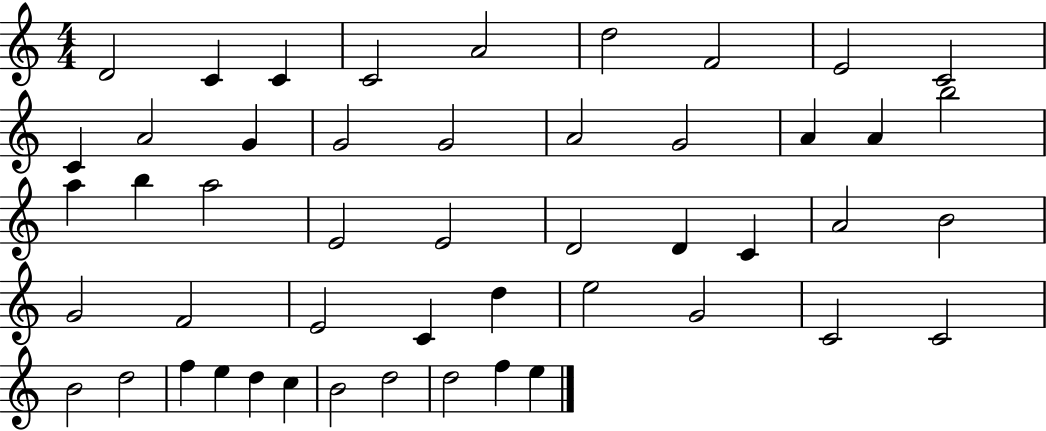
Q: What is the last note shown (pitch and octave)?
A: E5